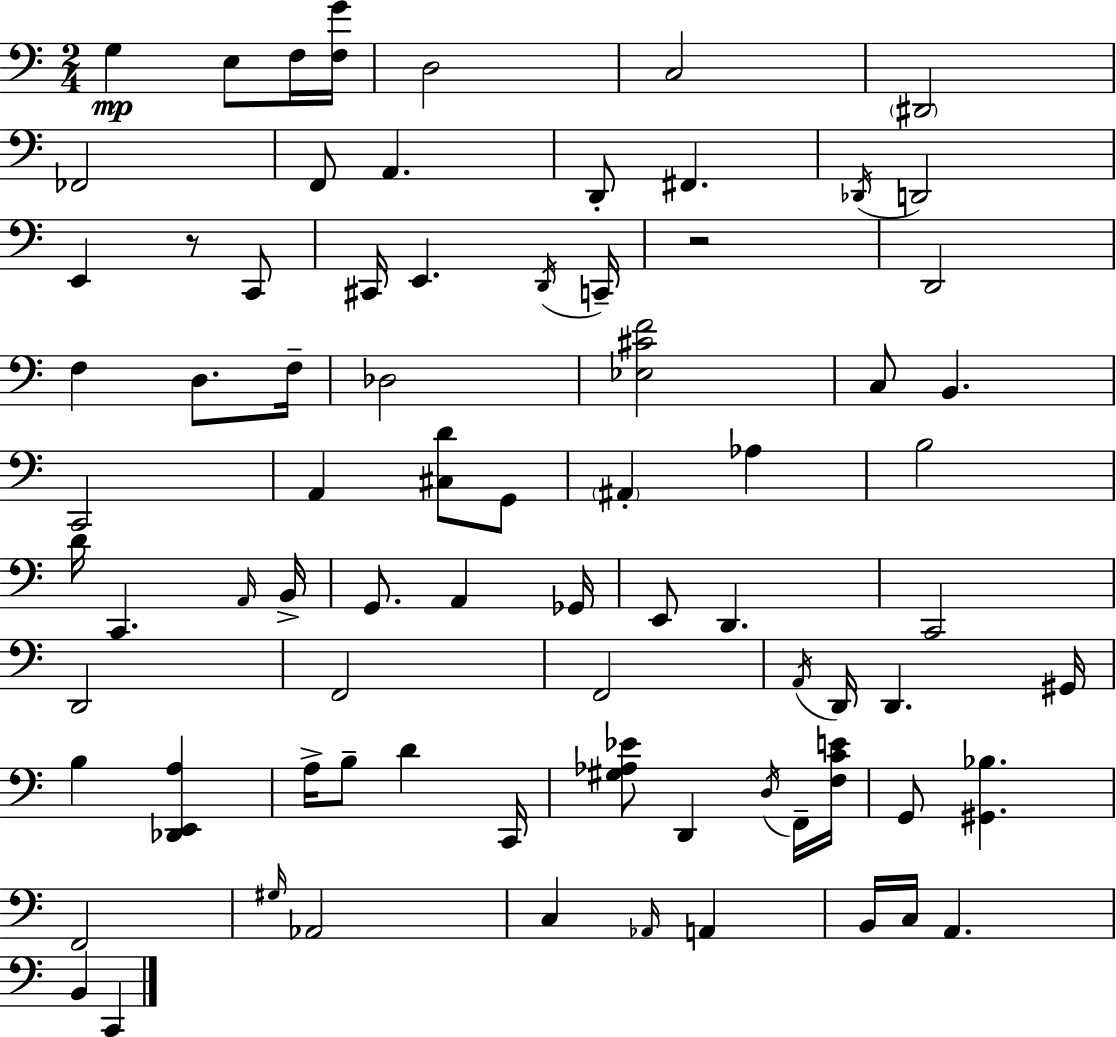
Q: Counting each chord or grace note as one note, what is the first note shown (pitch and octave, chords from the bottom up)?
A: G3